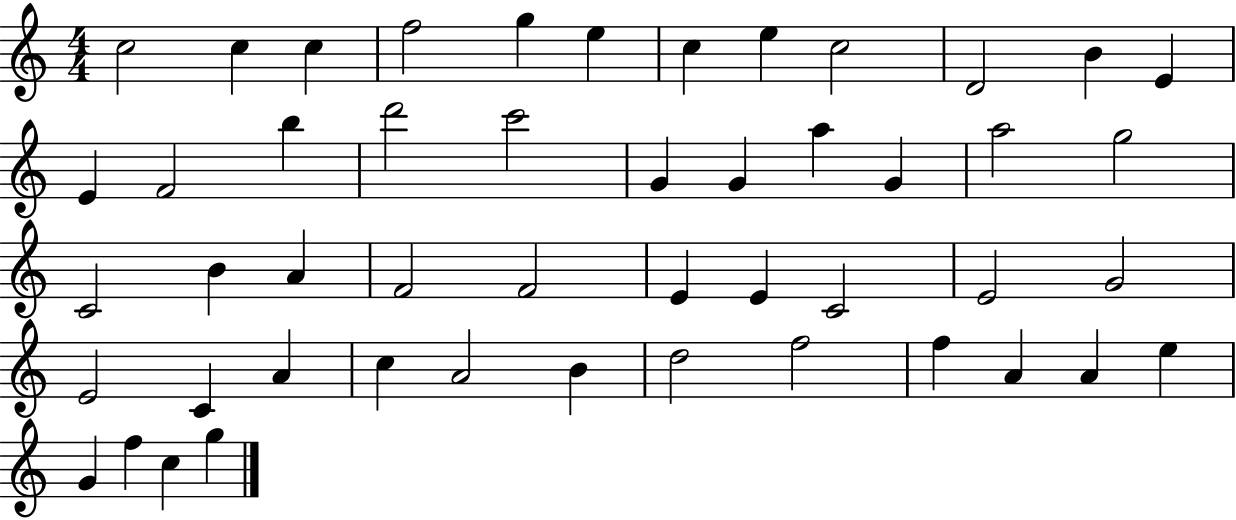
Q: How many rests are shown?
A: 0